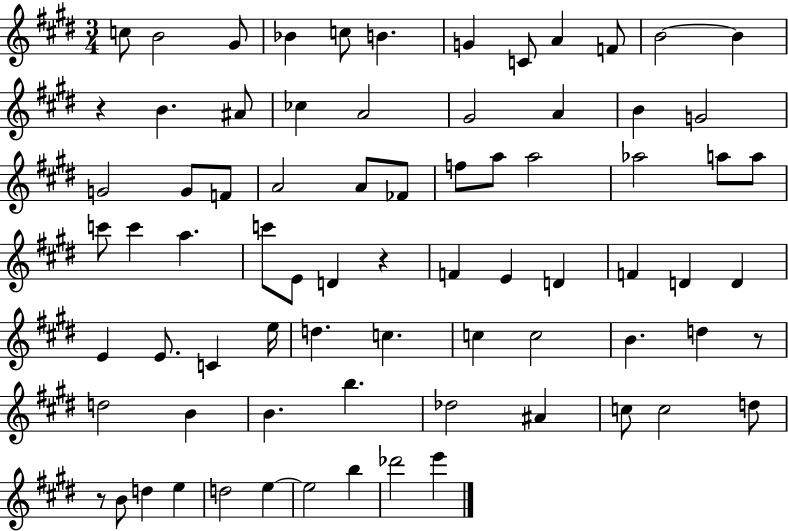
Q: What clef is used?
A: treble